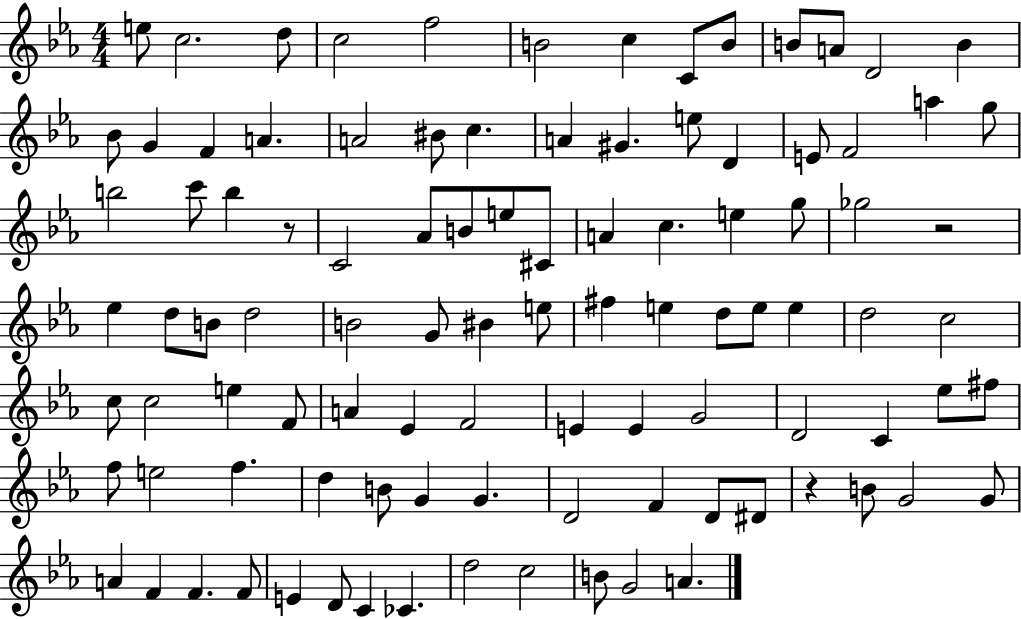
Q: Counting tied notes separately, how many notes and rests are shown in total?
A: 100